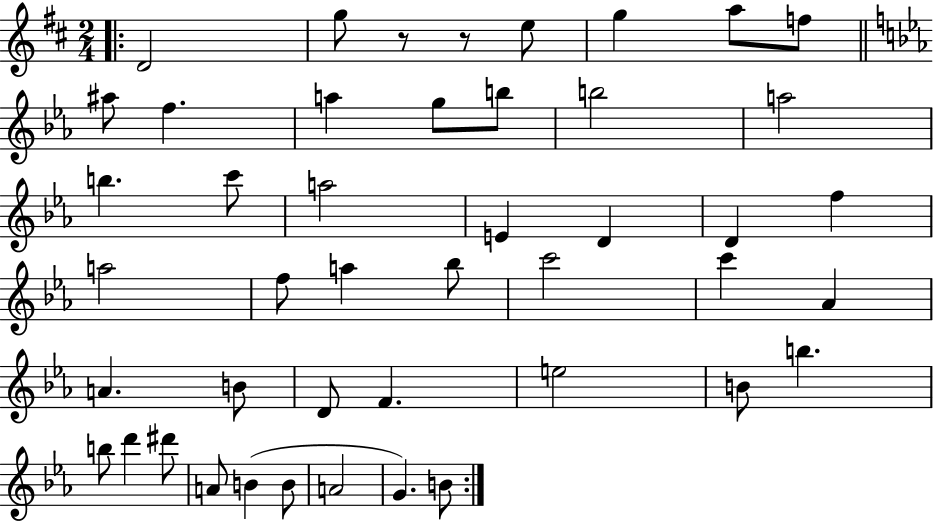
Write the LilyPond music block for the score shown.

{
  \clef treble
  \numericTimeSignature
  \time 2/4
  \key d \major
  \repeat volta 2 { \bar ".|:" d'2 | g''8 r8 r8 e''8 | g''4 a''8 f''8 | \bar "||" \break \key ees \major ais''8 f''4. | a''4 g''8 b''8 | b''2 | a''2 | \break b''4. c'''8 | a''2 | e'4 d'4 | d'4 f''4 | \break a''2 | f''8 a''4 bes''8 | c'''2 | c'''4 aes'4 | \break a'4. b'8 | d'8 f'4. | e''2 | b'8 b''4. | \break b''8 d'''4 dis'''8 | a'8 b'4( b'8 | a'2 | g'4.) b'8 | \break }
}